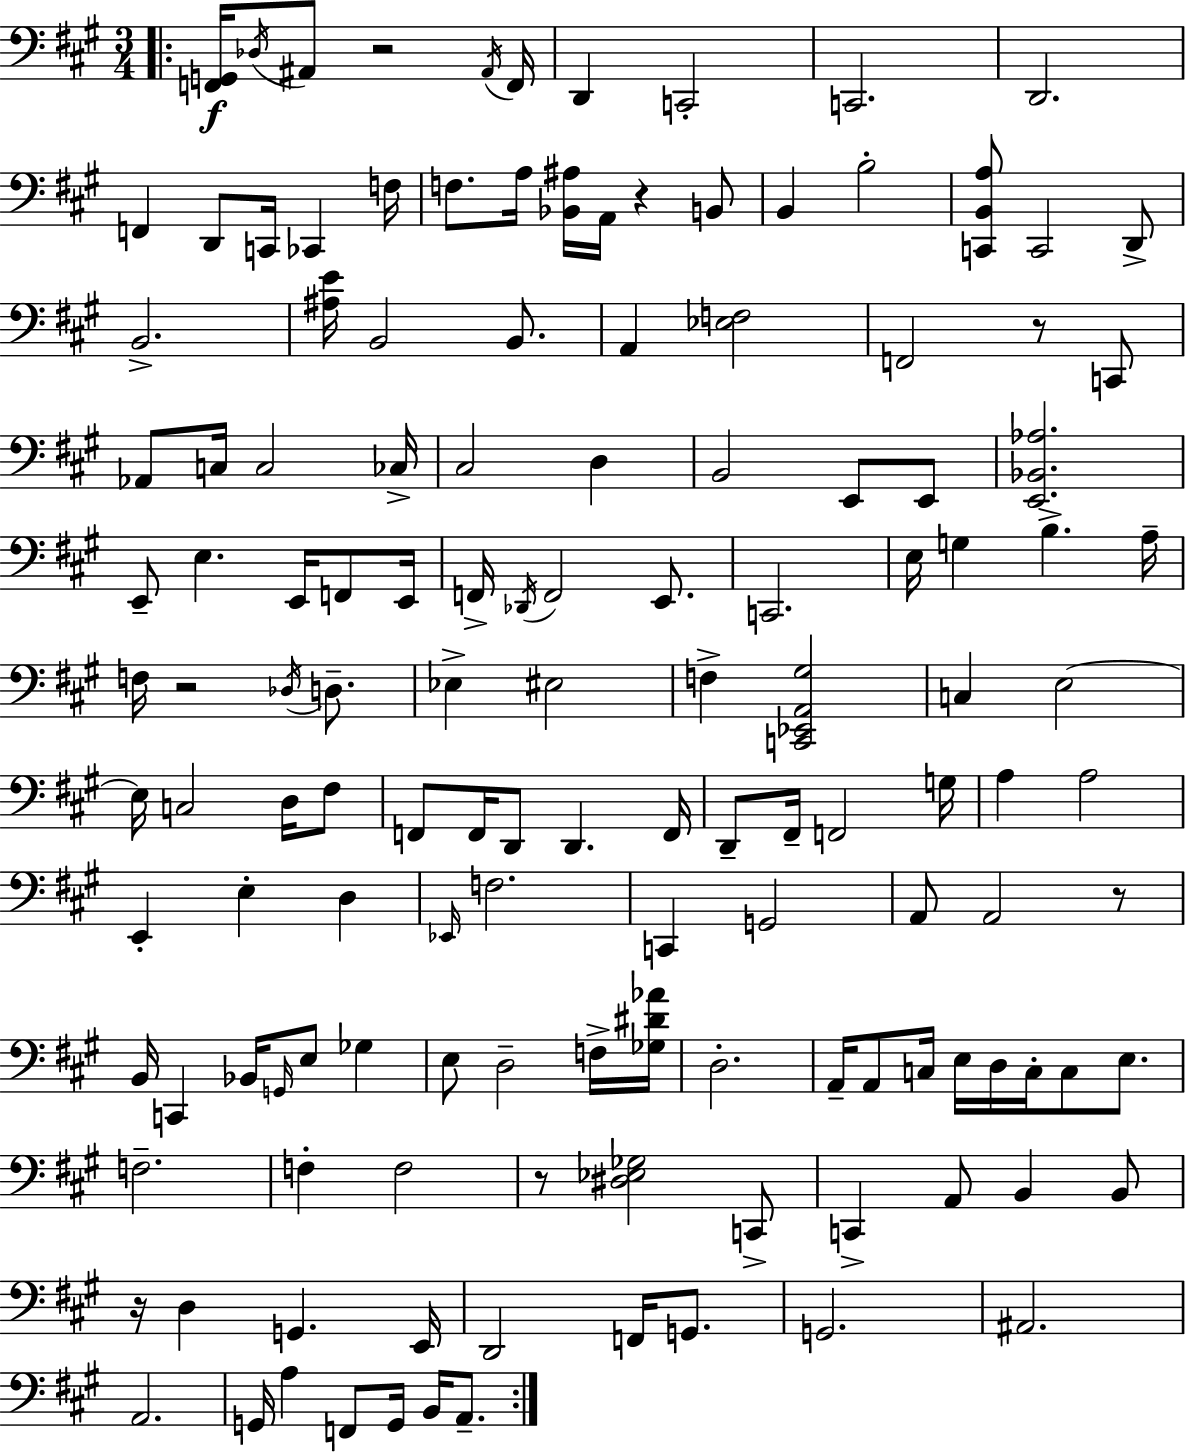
{
  \clef bass
  \numericTimeSignature
  \time 3/4
  \key a \major
  \repeat volta 2 { \bar ".|:" <f, g,>16\f \acciaccatura { des16 } ais,8 r2 \acciaccatura { ais,16 } f,16 | d,4 c,2-. | c,2. | d,2. | \break f,4 d,8 c,16 ces,4 f16 | f8. a16 <bes, ais>16 a,16 r4 b,8 | b,4 b2-. | <c, b, a>8 c,2 d,8-> | \break b,2.-> | <ais e'>16 b,2 b,8. | a,4 <ees f>2 | f,2 r8 c,8 | \break aes,8 c16 c2 ces16-> | cis2 d4 | b,2 e,8 e,8 | <e, bes, aes>2. | \break e,8-- e4. e,16 f,8 e,16 | f,16-> \acciaccatura { des,16 } f,2 e,8. | c,2. | e16 g4 b4.-> a16-- | \break f16 r2 \acciaccatura { des16 } d8.-- | ees4-> eis2 | f4-> <c, ees, a, gis>2 | c4 e2~ | \break e16 c2 d16 fis8 | f,8 f,16 d,8 d,4. f,16 | d,8-- fis,16-- f,2 g16 | a4 a2 | \break e,4-. e4-. d4 | \grace { ees,16 } f2. | c,4 g,2 | a,8 a,2 r8 | \break b,16 c,4 bes,16 \grace { g,16 } e8 ges4 | e8 d2-- f16-> <ges dis' aes'>16 | d2.-. | a,16-- a,8 c16 e16 d16 c16-. c8 e8. | \break f2.-- | f4-. f2 | r8 <dis ees ges>2 c,8-> | c,4-> a,8 b,4 b,8 | \break r16 d4 g,4. e,16 | d,2 f,16 g,8. | g,2. | ais,2. | \break a,2. | g,16 a4 f,8 g,16 b,16 a,8.-- | }
}